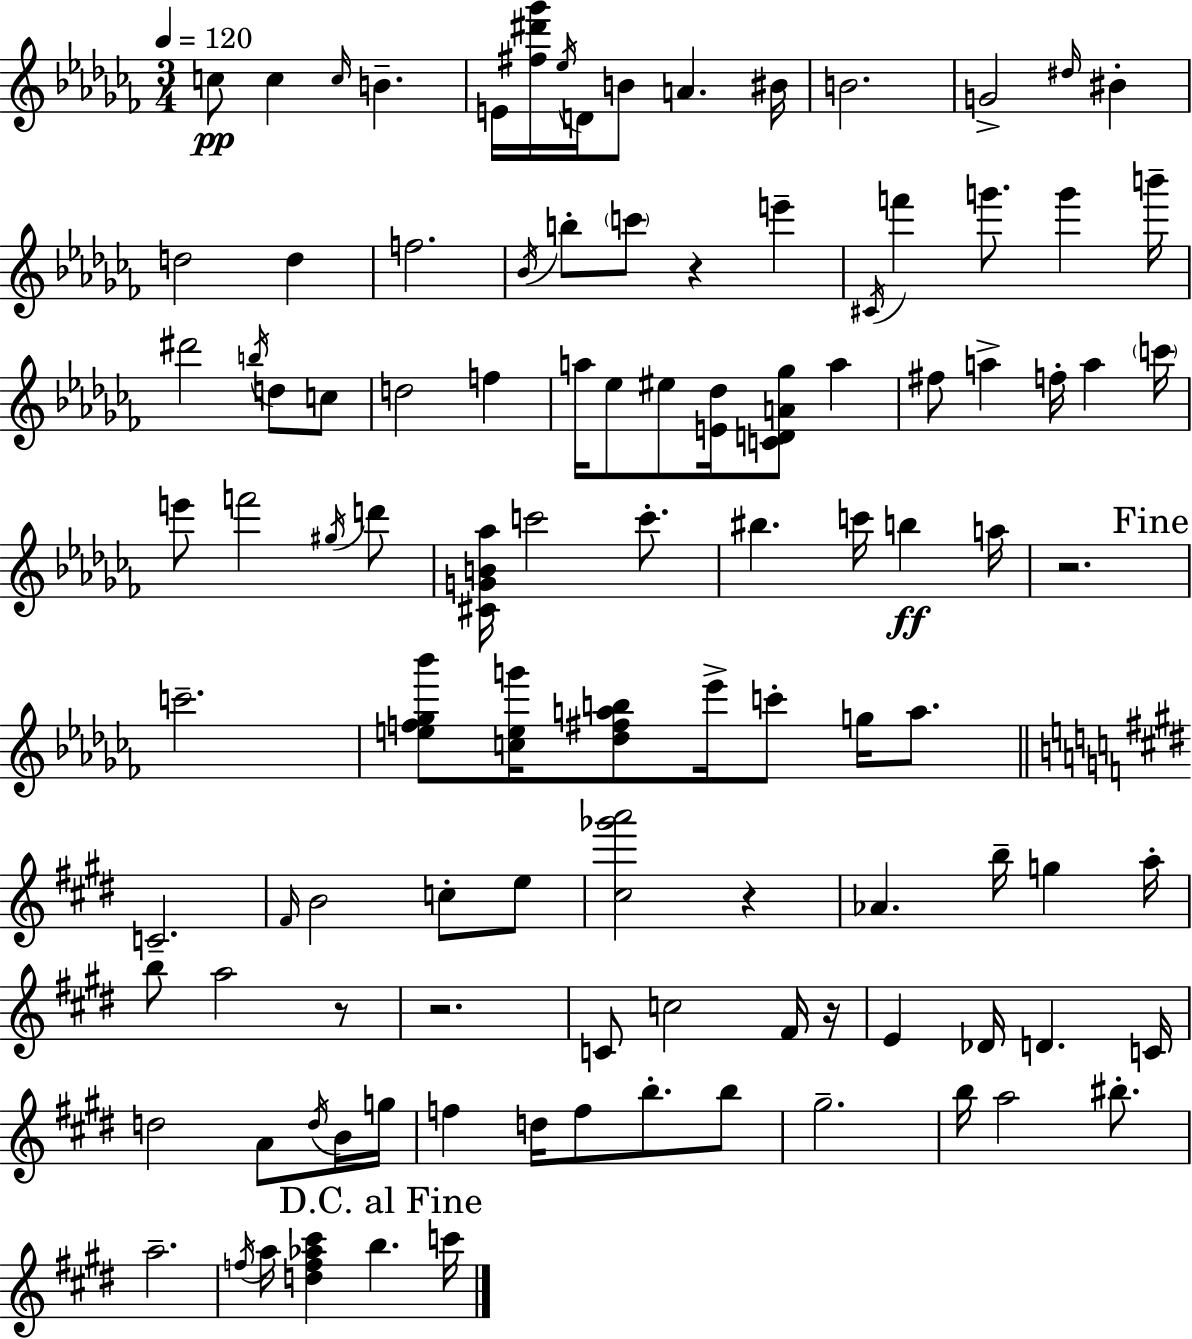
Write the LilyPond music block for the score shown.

{
  \clef treble
  \numericTimeSignature
  \time 3/4
  \key aes \minor
  \tempo 4 = 120
  c''8\pp c''4 \grace { c''16 } b'4.-- | e'16 <fis'' dis''' ges'''>16 \acciaccatura { ees''16 } d'16 b'8 a'4. bis'16 | b'2. | g'2-> \grace { dis''16 } bis'4-. | \break d''2 d''4 | f''2. | \acciaccatura { bes'16 } b''8-. \parenthesize c'''8 r4 e'''4-- | \acciaccatura { cis'16 } f'''4 g'''8. g'''4 b'''16-- | \break dis'''2 \acciaccatura { b''16 } d''8 c''8 | d''2 f''4 | a''16 ees''8 eis''8 <e' des''>16 <c' d' a' ges''>8 a''4 | fis''8 a''4-> f''16-. a''4 \parenthesize c'''16 | \break e'''8 f'''2 \acciaccatura { gis''16 } d'''8 | <cis' g' b' aes''>16 c'''2 c'''8.-. | bis''4. c'''16 b''4\ff a''16 | r2. | \break \once \override Score.RehearsalMark.break-visibility = #begin-of-line-invisible \once \override Score.RehearsalMark.self-alignment-X = #RIGHT \mark "Fine" c'''2.-- | <e'' f'' ges'' bes'''>8 <c'' e'' g'''>16 <des'' fis'' a'' b''>8 ees'''16-> c'''8-. g''16 a''8. | \bar "||" \break \key e \major c'2.-- | \grace { fis'16 } b'2 c''8-. e''8 | <cis'' ges''' a'''>2 r4 | aes'4. b''16-- g''4 a''16-. | \break b''8 a''2 r8 | r2. | c'8 c''2 fis'16 r16 | e'4 des'16 d'4. c'16 | \break d''2 a'8 \acciaccatura { d''16 } b'16 g''16 | f''4 d''16 f''8 b''8.-. b''8 | gis''2.-- | b''16 a''2 bis''8.-. | \break a''2.-- | \acciaccatura { f''16 } a''16 <d'' f'' aes'' cis'''>4 b''4. c'''16 | \once \override Score.RehearsalMark.break-visibility = #begin-of-line-invisible \once \override Score.RehearsalMark.self-alignment-X = #RIGHT \mark "D.C. al Fine" \bar "|."
}